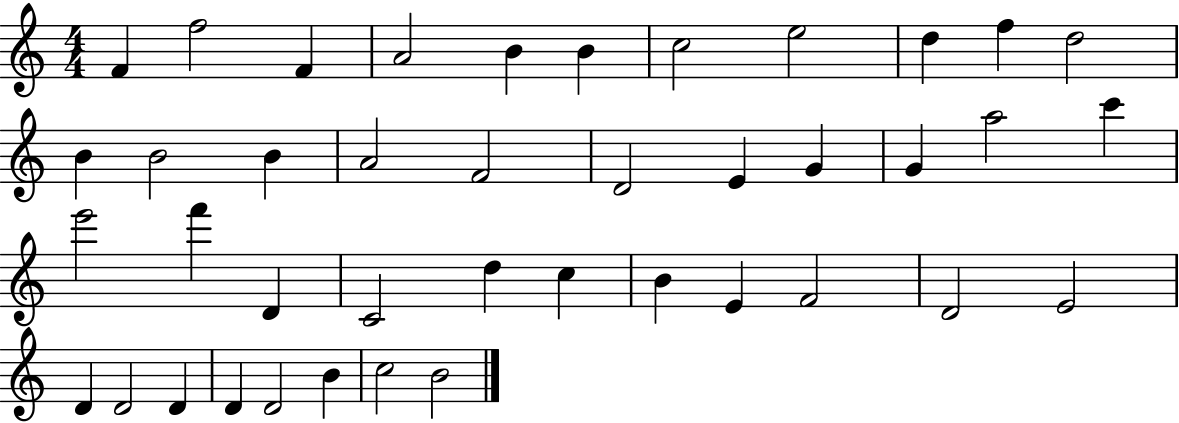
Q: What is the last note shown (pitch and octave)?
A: B4